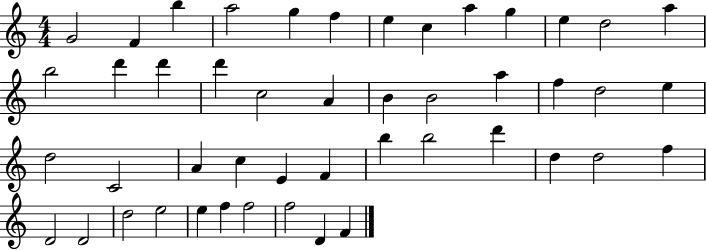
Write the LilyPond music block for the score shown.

{
  \clef treble
  \numericTimeSignature
  \time 4/4
  \key c \major
  g'2 f'4 b''4 | a''2 g''4 f''4 | e''4 c''4 a''4 g''4 | e''4 d''2 a''4 | \break b''2 d'''4 d'''4 | d'''4 c''2 a'4 | b'4 b'2 a''4 | f''4 d''2 e''4 | \break d''2 c'2 | a'4 c''4 e'4 f'4 | b''4 b''2 d'''4 | d''4 d''2 f''4 | \break d'2 d'2 | d''2 e''2 | e''4 f''4 f''2 | f''2 d'4 f'4 | \break \bar "|."
}